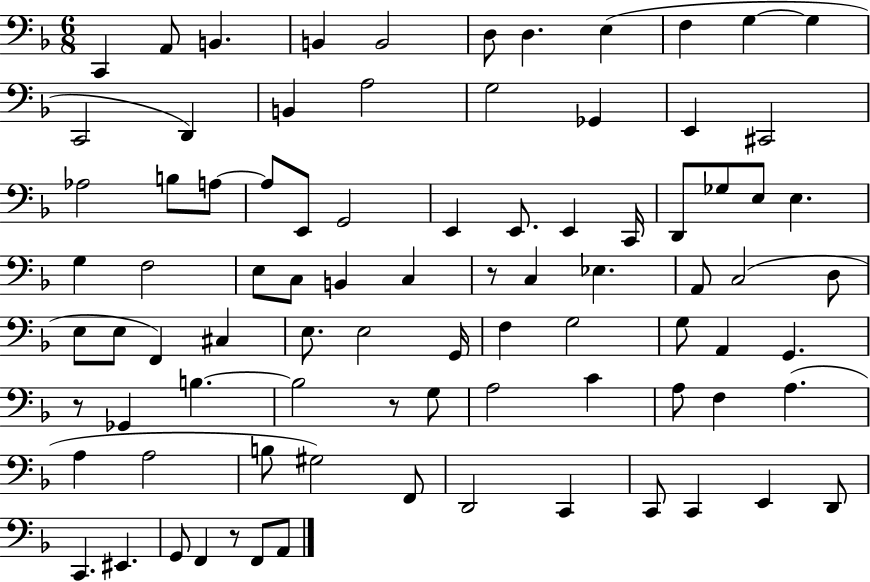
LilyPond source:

{
  \clef bass
  \numericTimeSignature
  \time 6/8
  \key f \major
  c,4 a,8 b,4. | b,4 b,2 | d8 d4. e4( | f4 g4~ g4 | \break c,2 d,4) | b,4 a2 | g2 ges,4 | e,4 cis,2 | \break aes2 b8 a8~ | a8 e,8 g,2 | e,4 e,8. e,4 c,16 | d,8 ges8 e8 e4. | \break g4 f2 | e8 c8 b,4 c4 | r8 c4 ees4. | a,8 c2( d8 | \break e8 e8 f,4) cis4 | e8. e2 g,16 | f4 g2 | g8 a,4 g,4. | \break r8 ges,4 b4.~ | b2 r8 g8 | a2 c'4 | a8 f4 a4.( | \break a4 a2 | b8 gis2) f,8 | d,2 c,4 | c,8 c,4 e,4 d,8 | \break c,4. eis,4. | g,8 f,4 r8 f,8 a,8 | \bar "|."
}